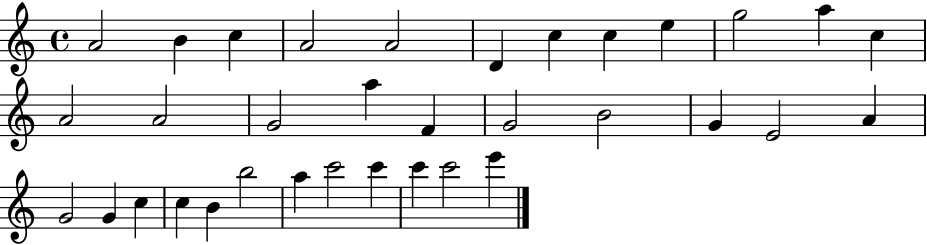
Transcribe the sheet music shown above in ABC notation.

X:1
T:
M:C
L:1/8
K:C
A4 B2 c2 | A4 A4 | D2 c2 c2 e2 | g4 a2 c2 |
A4 A4 | G4 a2 F2 | G4 B4 | G2 E4 A2 |
G4 G2 c2 | c2 B2 b4 | a2 c'4 c'2 | c'2 c'4 e'2 |]